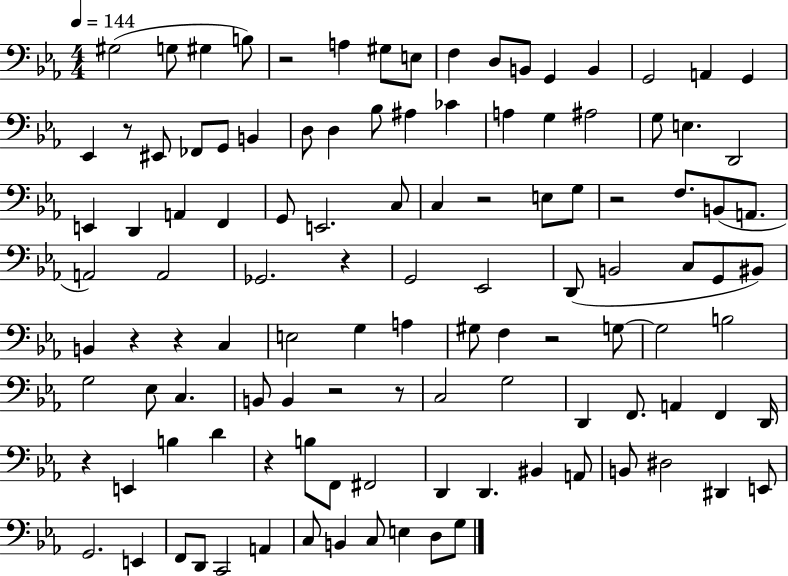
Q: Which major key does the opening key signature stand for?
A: Eb major